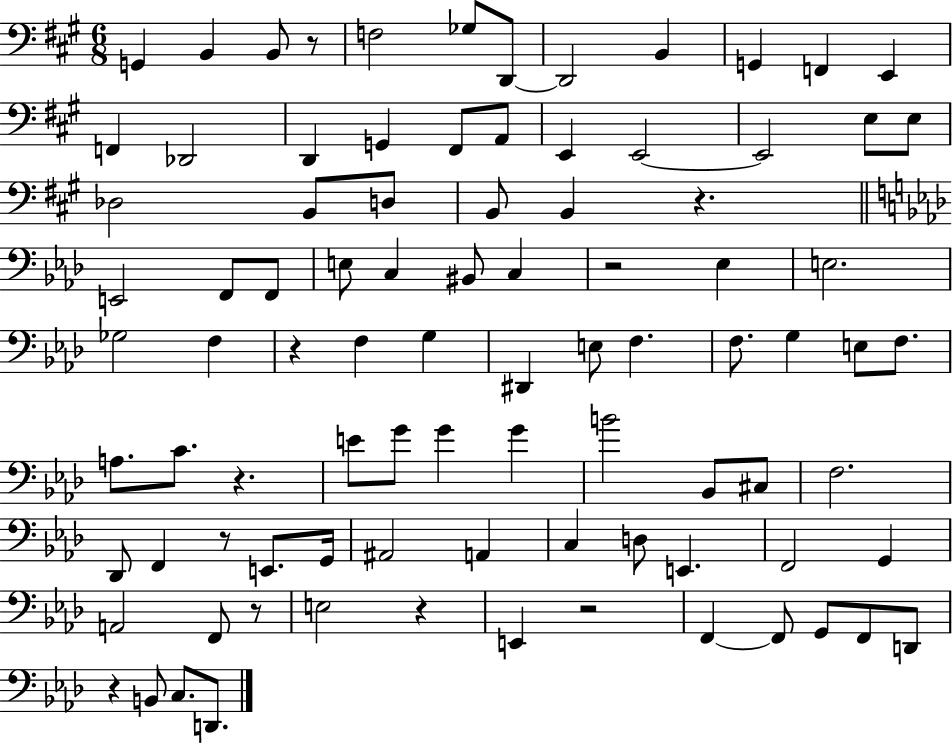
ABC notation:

X:1
T:
M:6/8
L:1/8
K:A clef=bass
=G,,2 B,,2 B,, z | =F,4 _G, D,,- | D,,4 B,,2 | =G,,2 =F,,2 E,,2 |
=F,,2 _D,,4 | D,,2 =G,,2 F,, A,, | E,,2 E,,4- | E,,4 E, E, |
_D,4 B,, =D, | B,, B,,2 z3 ||
K:Fm clef=bass
=E,,4 F,, F,, | =E, C,2 ^B,, C,2 | z4 E,2 | =E,6 |
_G,4 F,2 | z2 F,2 G,2 | ^D,,2 =E, F,3 | F,3/2 G,2 =E, F,3/2 |
=A,3/2 C3/2 z3 | =E G G2 G2 | =B4 _B,, ^C, | F,6 |
D,, F,,2 z =E,,3/2 G,,/2 | ^A,,4 =A,,2 | C,2 =D, =E,,3 | F,,4 G,,2 |
=A,,4 F,, z | =E,4 z2 | =E,,2 z4 | F,,2- F,, G,, F,, =D,, |
z2 =B,, C,3/2 =D,,3/2 |]